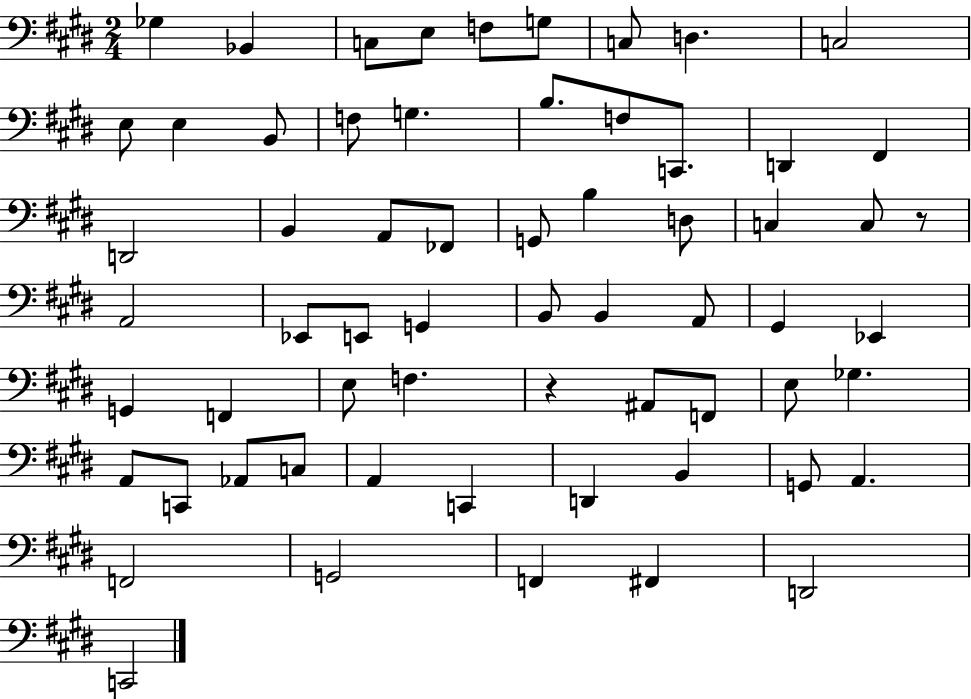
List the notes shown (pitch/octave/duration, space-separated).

Gb3/q Bb2/q C3/e E3/e F3/e G3/e C3/e D3/q. C3/h E3/e E3/q B2/e F3/e G3/q. B3/e. F3/e C2/e. D2/q F#2/q D2/h B2/q A2/e Fb2/e G2/e B3/q D3/e C3/q C3/e R/e A2/h Eb2/e E2/e G2/q B2/e B2/q A2/e G#2/q Eb2/q G2/q F2/q E3/e F3/q. R/q A#2/e F2/e E3/e Gb3/q. A2/e C2/e Ab2/e C3/e A2/q C2/q D2/q B2/q G2/e A2/q. F2/h G2/h F2/q F#2/q D2/h C2/h